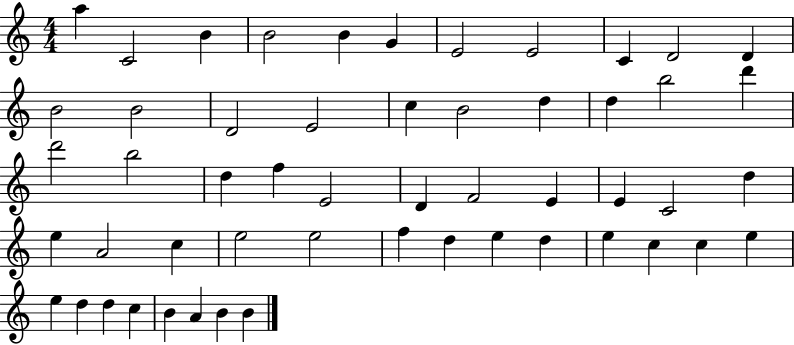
X:1
T:
M:4/4
L:1/8
K:C
a2 C4 B2 | B4 B2 G2 | E4 E4 | C2 D4 D2 |
B4 B4 | D4 E4 | c2 B4 d2 | d2 b4 d'2 |
d'4 b4 | d2 f2 E4 | D2 F4 E2 | E2 C4 d2 |
e2 A4 c2 | e4 e4 | f2 d2 e2 d2 | e2 c2 c2 e2 |
e2 d2 d2 c2 | B2 A2 B2 B2 |]